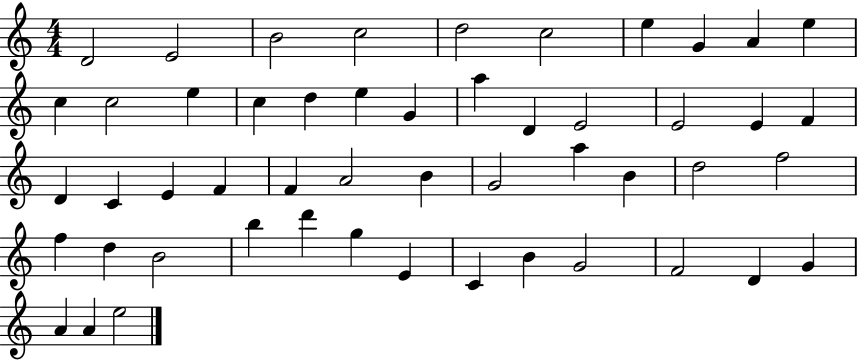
{
  \clef treble
  \numericTimeSignature
  \time 4/4
  \key c \major
  d'2 e'2 | b'2 c''2 | d''2 c''2 | e''4 g'4 a'4 e''4 | \break c''4 c''2 e''4 | c''4 d''4 e''4 g'4 | a''4 d'4 e'2 | e'2 e'4 f'4 | \break d'4 c'4 e'4 f'4 | f'4 a'2 b'4 | g'2 a''4 b'4 | d''2 f''2 | \break f''4 d''4 b'2 | b''4 d'''4 g''4 e'4 | c'4 b'4 g'2 | f'2 d'4 g'4 | \break a'4 a'4 e''2 | \bar "|."
}